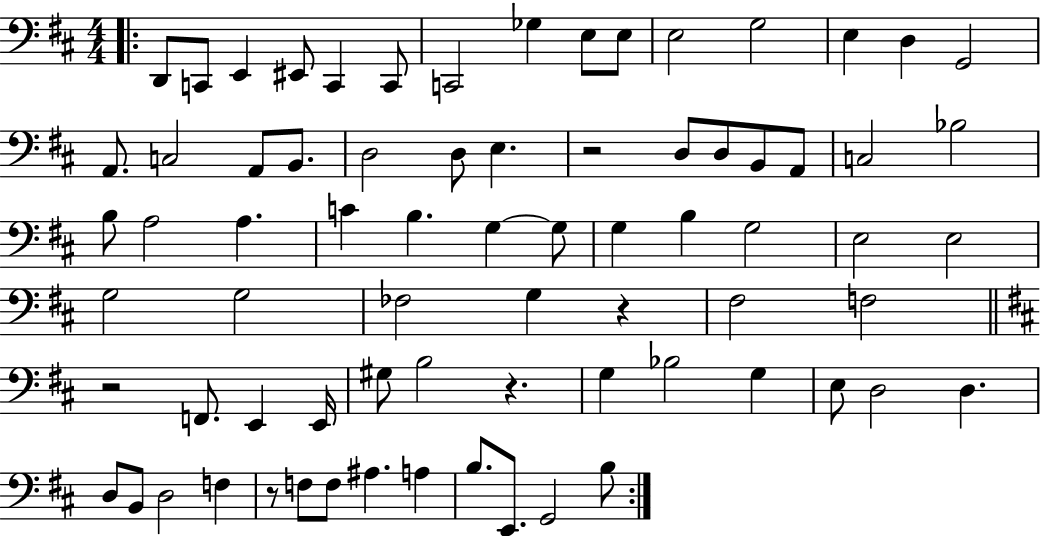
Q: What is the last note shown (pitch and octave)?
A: B3